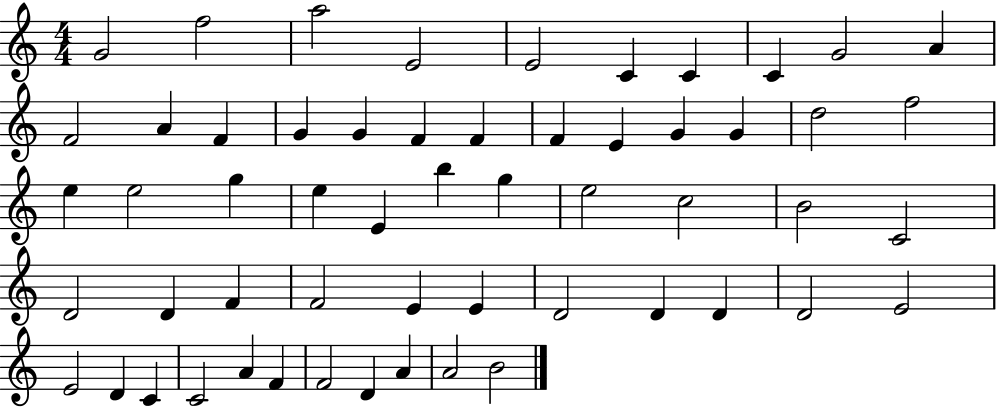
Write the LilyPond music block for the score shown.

{
  \clef treble
  \numericTimeSignature
  \time 4/4
  \key c \major
  g'2 f''2 | a''2 e'2 | e'2 c'4 c'4 | c'4 g'2 a'4 | \break f'2 a'4 f'4 | g'4 g'4 f'4 f'4 | f'4 e'4 g'4 g'4 | d''2 f''2 | \break e''4 e''2 g''4 | e''4 e'4 b''4 g''4 | e''2 c''2 | b'2 c'2 | \break d'2 d'4 f'4 | f'2 e'4 e'4 | d'2 d'4 d'4 | d'2 e'2 | \break e'2 d'4 c'4 | c'2 a'4 f'4 | f'2 d'4 a'4 | a'2 b'2 | \break \bar "|."
}